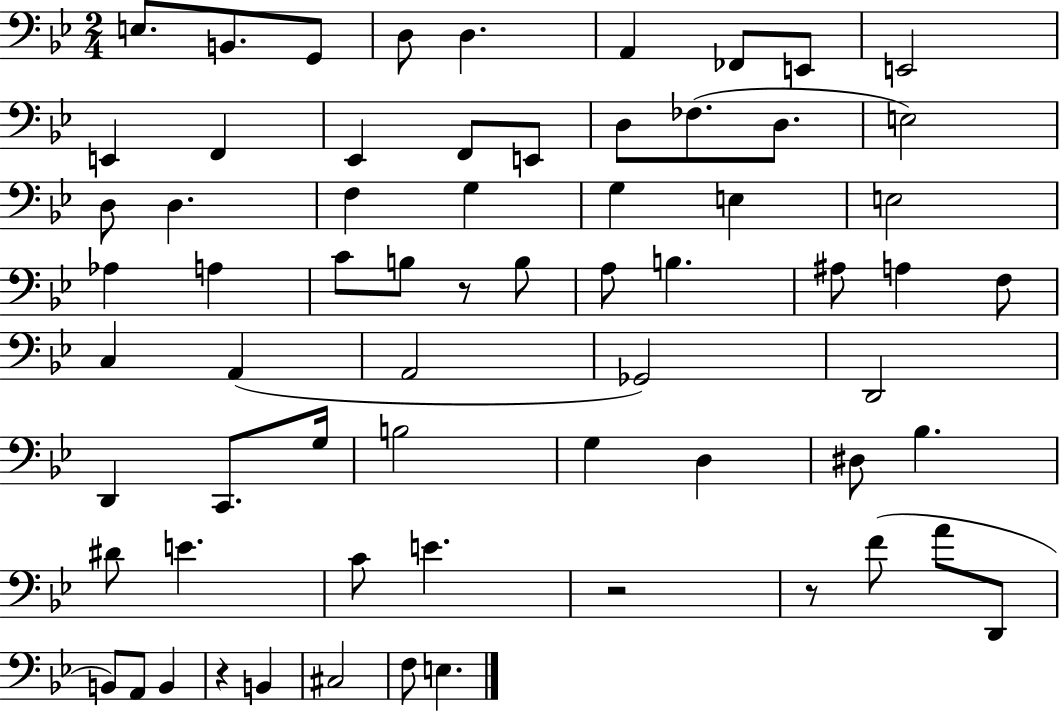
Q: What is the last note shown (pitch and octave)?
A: E3